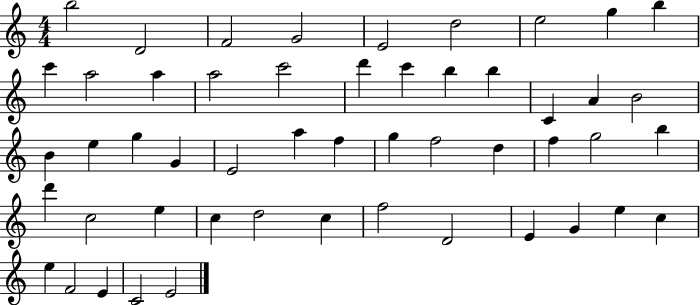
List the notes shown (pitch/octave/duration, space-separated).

B5/h D4/h F4/h G4/h E4/h D5/h E5/h G5/q B5/q C6/q A5/h A5/q A5/h C6/h D6/q C6/q B5/q B5/q C4/q A4/q B4/h B4/q E5/q G5/q G4/q E4/h A5/q F5/q G5/q F5/h D5/q F5/q G5/h B5/q D6/q C5/h E5/q C5/q D5/h C5/q F5/h D4/h E4/q G4/q E5/q C5/q E5/q F4/h E4/q C4/h E4/h